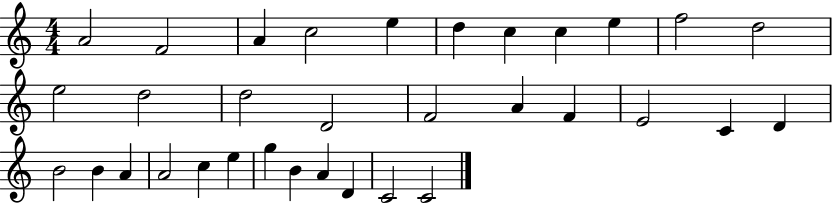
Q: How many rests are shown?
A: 0